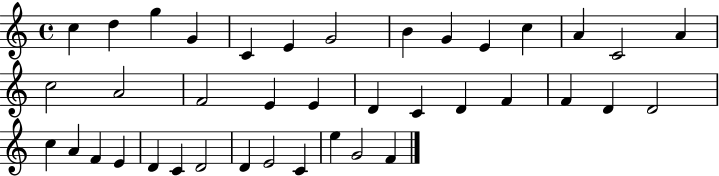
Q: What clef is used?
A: treble